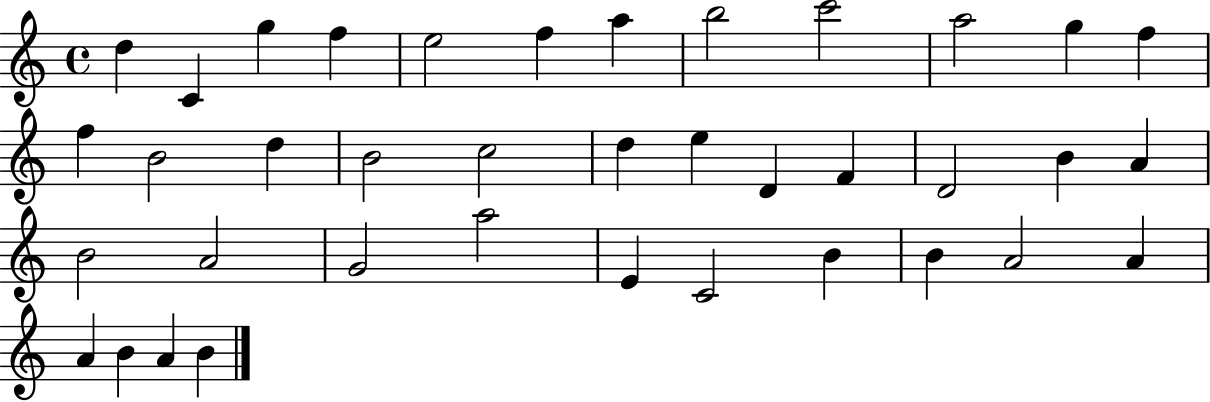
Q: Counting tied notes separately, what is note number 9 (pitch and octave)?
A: C6